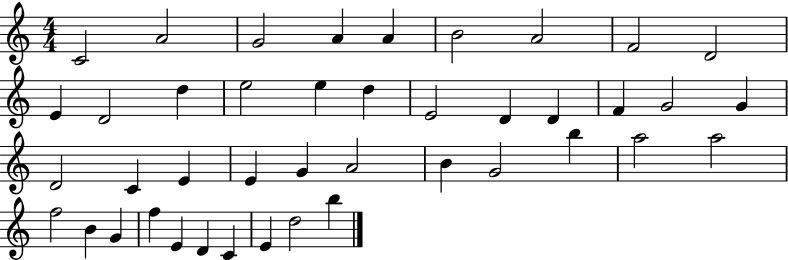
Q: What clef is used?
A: treble